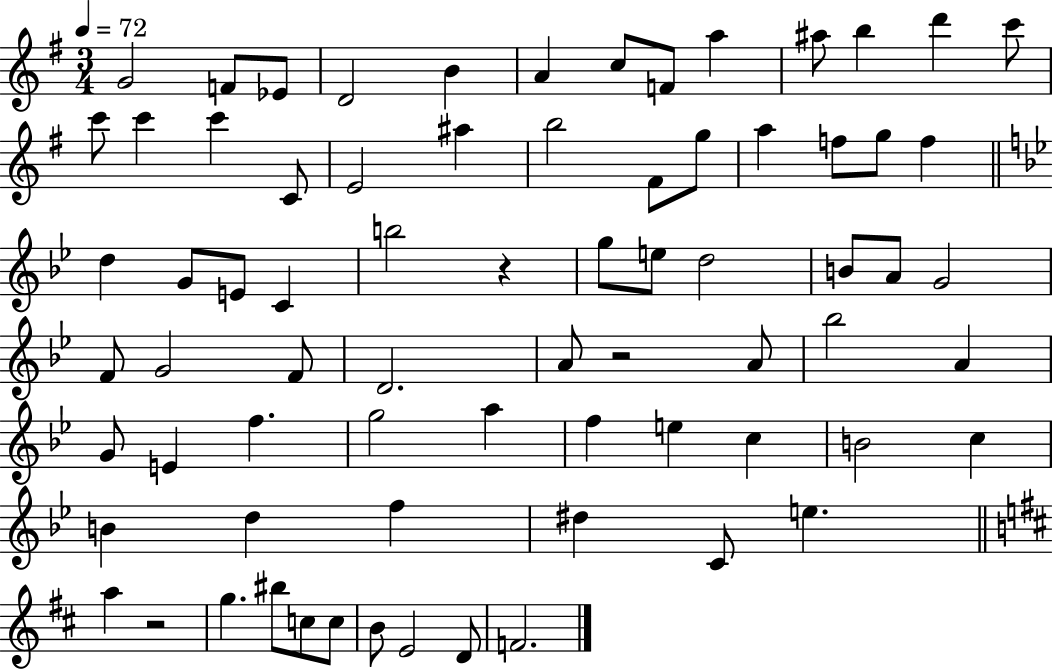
X:1
T:
M:3/4
L:1/8
Q:1/4=72
K:G
G4 =F _E | D4 B2 | A2 c =F a2 | ^a b2 d'2 c' |
c' c'2 c'2 C | E4 ^a2 | b4 F g | a2 =f g =f2 ||
K:Gm
d2 G =E C2 | =b4 z2 | g =e d4 | =B A G4 |
F G4 F | D6 | A z4 A | b4 A2 |
G =E2 f3 | g4 a2 | f2 =e2 c2 | =B4 c2 |
=B2 d2 f2 | ^d2 C =e3 ||
K:Bm
a2 z4 | g3 ^b =c =c | B E4 D | =F6 |]